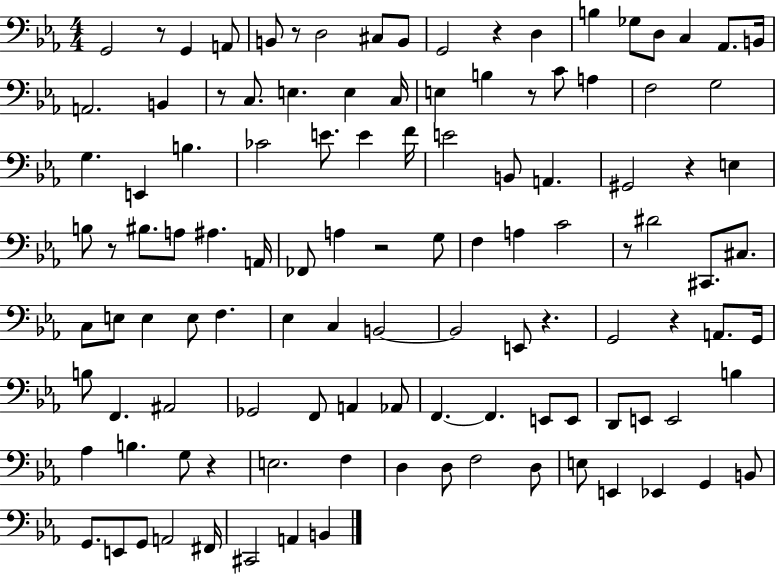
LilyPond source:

{
  \clef bass
  \numericTimeSignature
  \time 4/4
  \key ees \major
  g,2 r8 g,4 a,8 | b,8 r8 d2 cis8 b,8 | g,2 r4 d4 | b4 ges8 d8 c4 aes,8. b,16 | \break a,2. b,4 | r8 c8. e4. e4 c16 | e4 b4 r8 c'8 a4 | f2 g2 | \break g4. e,4 b4. | ces'2 e'8. e'4 f'16 | e'2 b,8 a,4. | gis,2 r4 e4 | \break b8 r8 bis8. a8 ais4. a,16 | fes,8 a4 r2 g8 | f4 a4 c'2 | r8 dis'2 cis,8. cis8. | \break c8 e8 e4 e8 f4. | ees4 c4 b,2~ | b,2 e,8 r4. | g,2 r4 a,8. g,16 | \break b8 f,4. ais,2 | ges,2 f,8 a,4 aes,8 | f,4.~ f,4. e,8 e,8 | d,8 e,8 e,2 b4 | \break aes4 b4. g8 r4 | e2. f4 | d4 d8 f2 d8 | e8 e,4 ees,4 g,4 b,8 | \break g,8. e,8 g,8 a,2 fis,16 | cis,2 a,4 b,4 | \bar "|."
}